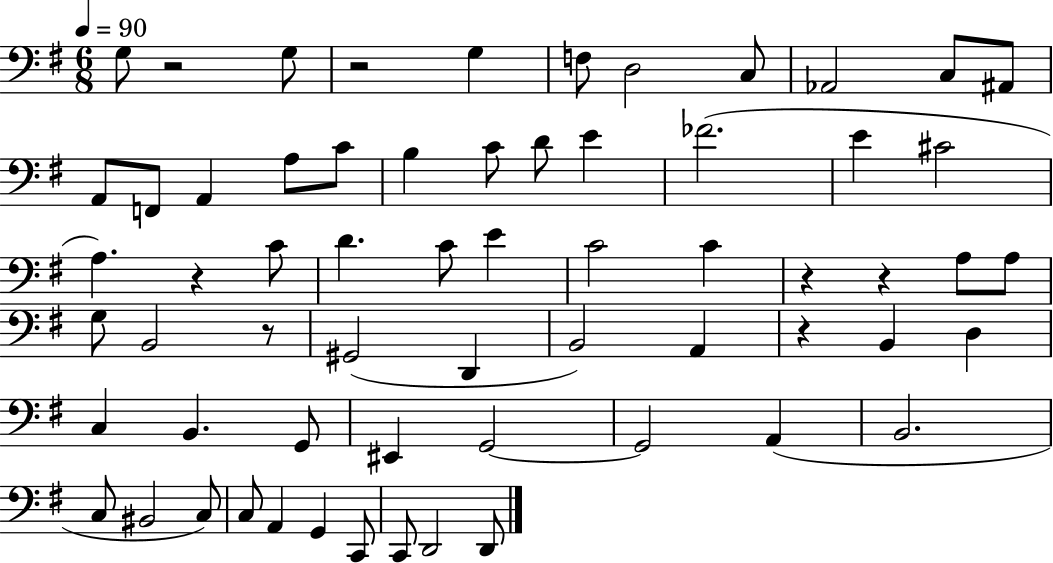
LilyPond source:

{
  \clef bass
  \numericTimeSignature
  \time 6/8
  \key g \major
  \tempo 4 = 90
  g8 r2 g8 | r2 g4 | f8 d2 c8 | aes,2 c8 ais,8 | \break a,8 f,8 a,4 a8 c'8 | b4 c'8 d'8 e'4 | fes'2.( | e'4 cis'2 | \break a4.) r4 c'8 | d'4. c'8 e'4 | c'2 c'4 | r4 r4 a8 a8 | \break g8 b,2 r8 | gis,2( d,4 | b,2) a,4 | r4 b,4 d4 | \break c4 b,4. g,8 | eis,4 g,2~ | g,2 a,4( | b,2. | \break c8 bis,2 c8) | c8 a,4 g,4 c,8 | c,8 d,2 d,8 | \bar "|."
}